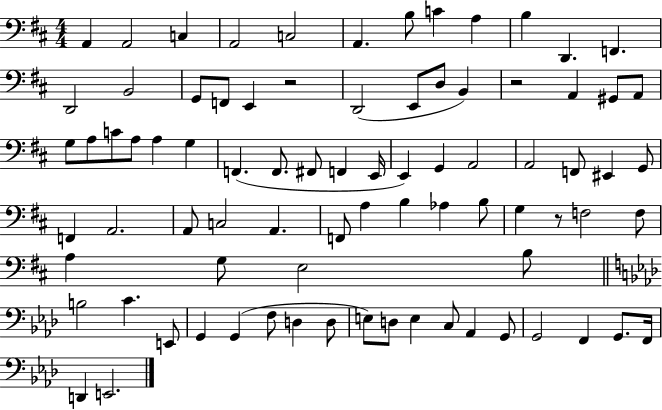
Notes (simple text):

A2/q A2/h C3/q A2/h C3/h A2/q. B3/e C4/q A3/q B3/q D2/q. F2/q. D2/h B2/h G2/e F2/e E2/q R/h D2/h E2/e D3/e B2/q R/h A2/q G#2/e A2/e G3/e A3/e C4/e A3/e A3/q G3/q F2/q. F2/e. F#2/e F2/q E2/s E2/q G2/q A2/h A2/h F2/e E#2/q G2/e F2/q A2/h. A2/e C3/h A2/q. F2/e A3/q B3/q Ab3/q B3/e G3/q R/e F3/h F3/e A3/q G3/e E3/h B3/e B3/h C4/q. E2/e G2/q G2/q F3/e D3/q D3/e E3/e D3/e E3/q C3/e Ab2/q G2/e G2/h F2/q G2/e. F2/s D2/q E2/h.